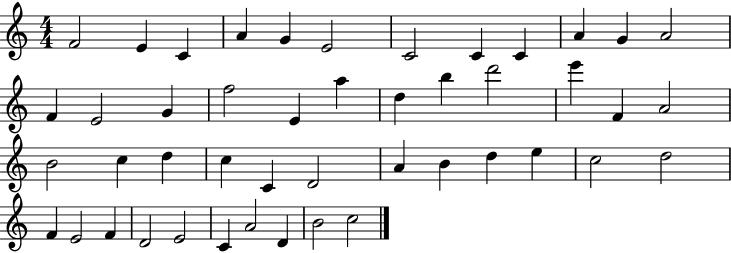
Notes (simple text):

F4/h E4/q C4/q A4/q G4/q E4/h C4/h C4/q C4/q A4/q G4/q A4/h F4/q E4/h G4/q F5/h E4/q A5/q D5/q B5/q D6/h E6/q F4/q A4/h B4/h C5/q D5/q C5/q C4/q D4/h A4/q B4/q D5/q E5/q C5/h D5/h F4/q E4/h F4/q D4/h E4/h C4/q A4/h D4/q B4/h C5/h